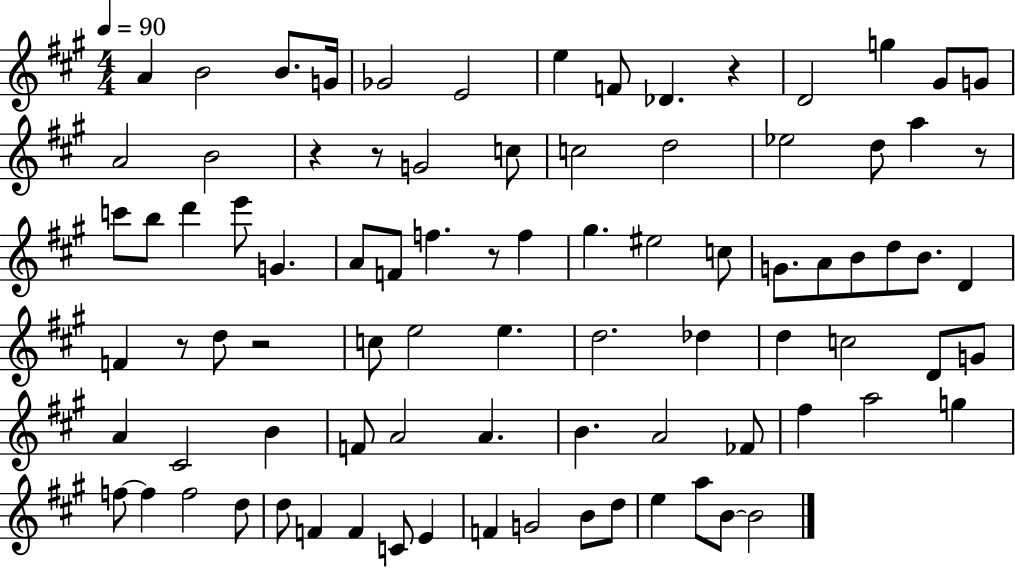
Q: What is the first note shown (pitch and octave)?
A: A4